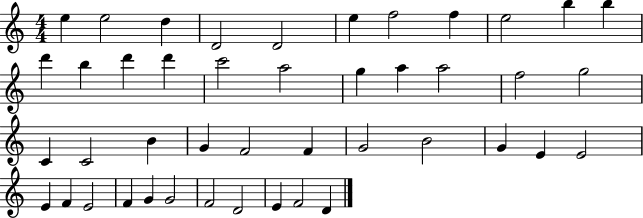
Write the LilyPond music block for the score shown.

{
  \clef treble
  \numericTimeSignature
  \time 4/4
  \key c \major
  e''4 e''2 d''4 | d'2 d'2 | e''4 f''2 f''4 | e''2 b''4 b''4 | \break d'''4 b''4 d'''4 d'''4 | c'''2 a''2 | g''4 a''4 a''2 | f''2 g''2 | \break c'4 c'2 b'4 | g'4 f'2 f'4 | g'2 b'2 | g'4 e'4 e'2 | \break e'4 f'4 e'2 | f'4 g'4 g'2 | f'2 d'2 | e'4 f'2 d'4 | \break \bar "|."
}